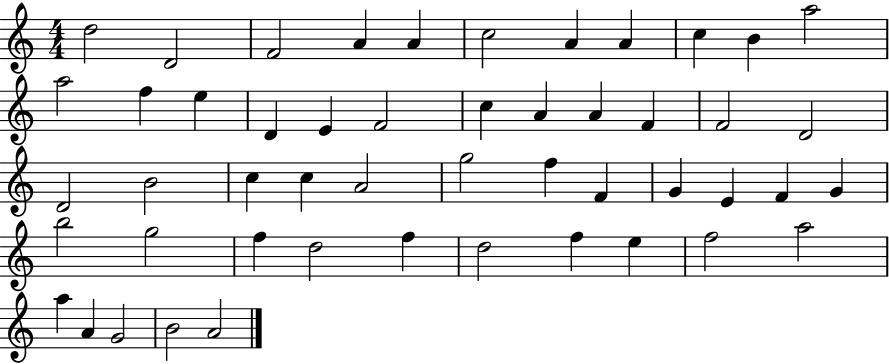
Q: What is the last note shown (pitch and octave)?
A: A4